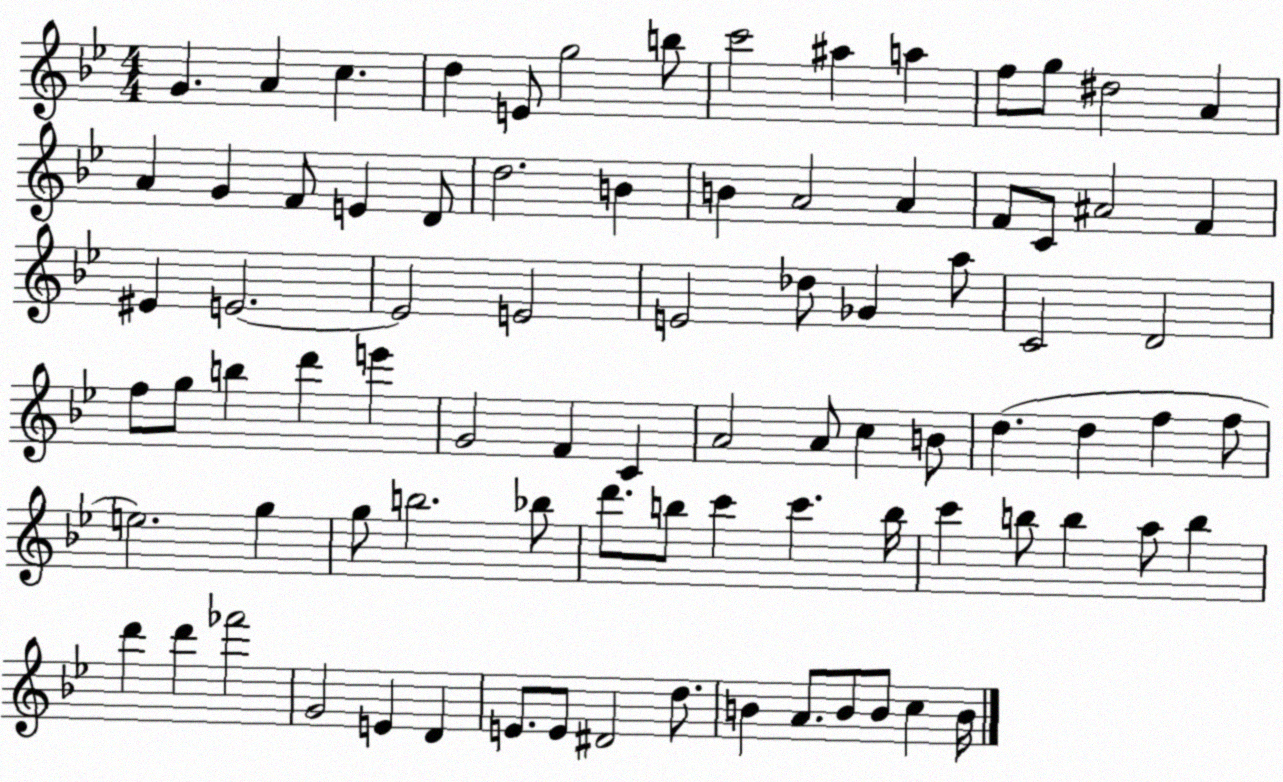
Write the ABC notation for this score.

X:1
T:
M:4/4
L:1/8
K:Bb
G3 A2 c3 | d2 =E g4 =b | c'4 ^a2 =a2 | f g ^d4 A2 |
A2 G2 F =E2 D | d6 =B2 | =B2 A4 A2 | F C ^A4 F2 |
^E2 =E6- | =E4 =E4 | =E4 _d _G2 a | C4 D4 |
f g =b2 d'2 =e'2 | G4 F2 C2 | A4 A c2 =B | (d3 d2 f2 f |
=e6) g2 | g =b6 _b | d'3/2 =b c'2 c'3 =b/2 | c'2 =b =b2 a =b2 |
d'2 d'2 _f'4 | G4 =E2 D2 | =E3/2 =E ^D4 =d3/2 | =B2 A3/2 =B =B c2 =B/2 |]